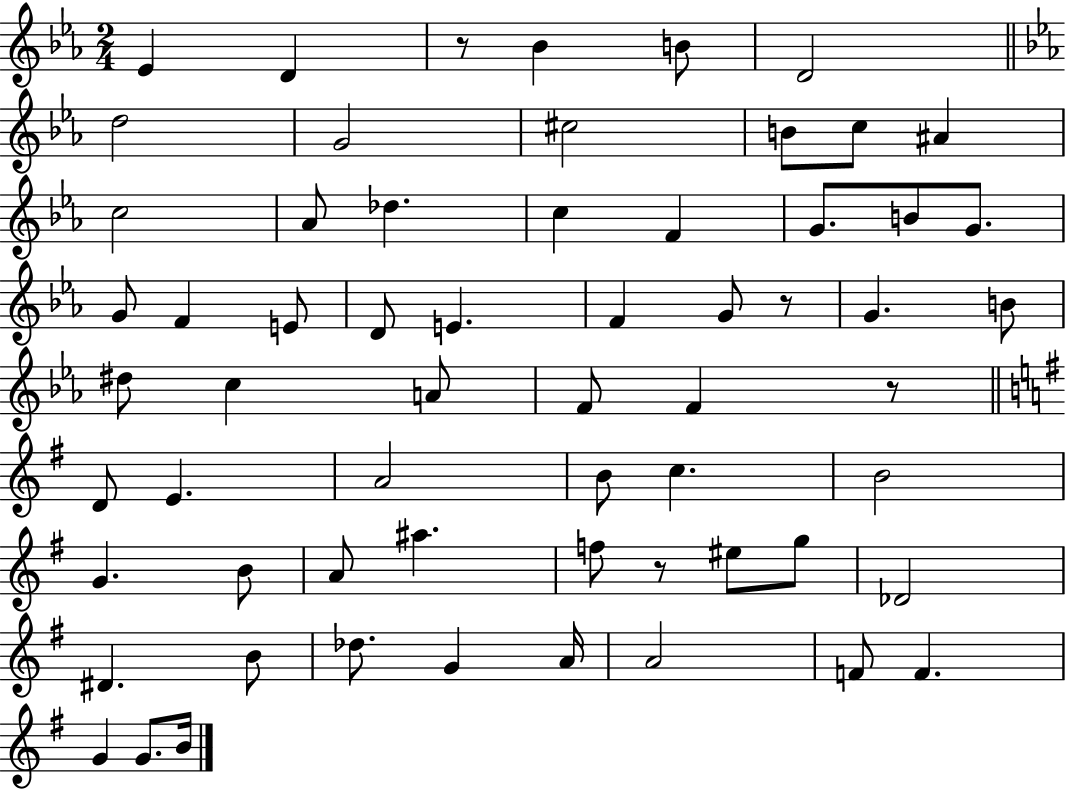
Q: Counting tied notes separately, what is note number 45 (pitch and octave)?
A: E#5